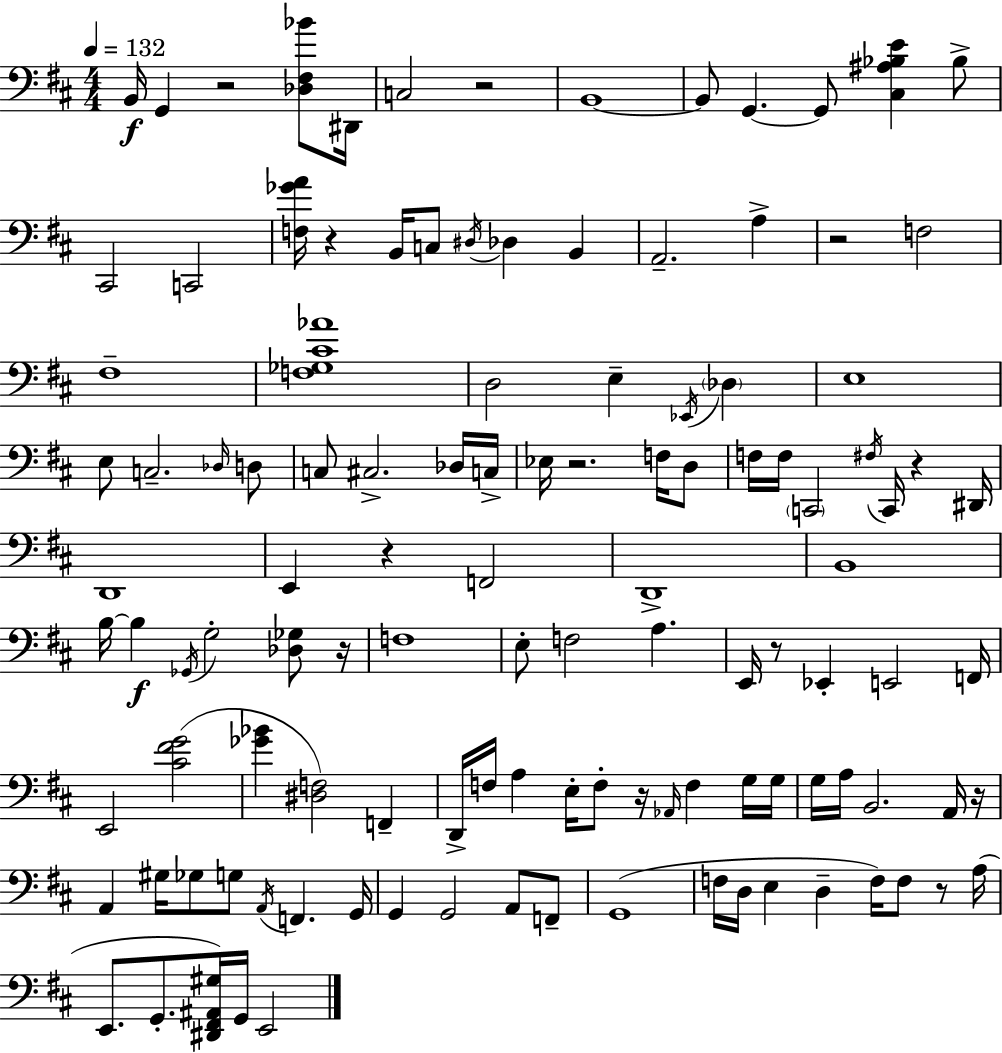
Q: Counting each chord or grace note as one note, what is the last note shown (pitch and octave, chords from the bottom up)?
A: E2